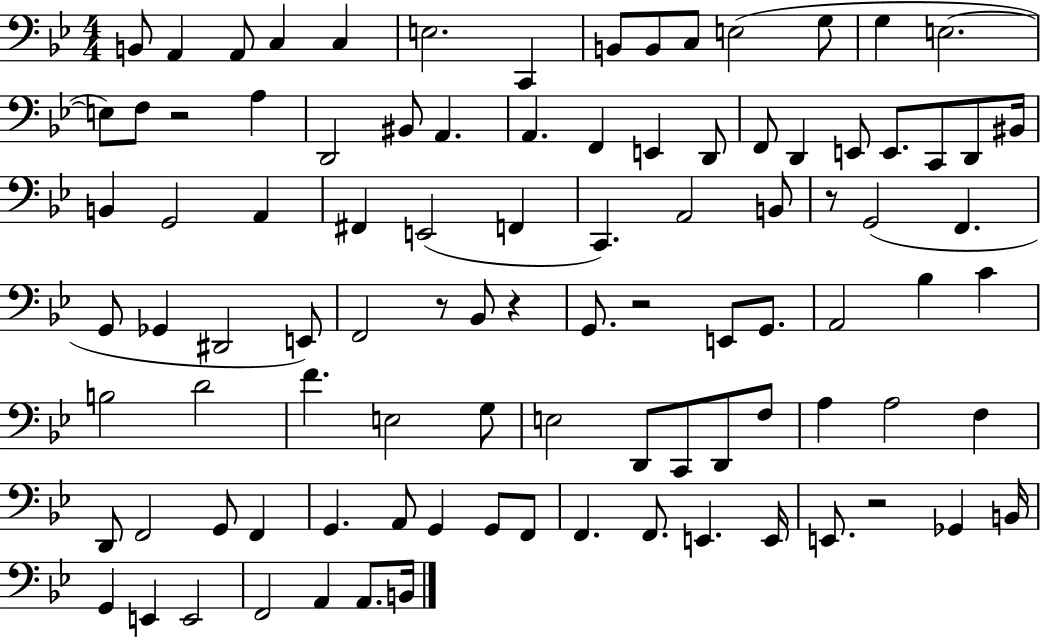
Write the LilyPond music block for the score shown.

{
  \clef bass
  \numericTimeSignature
  \time 4/4
  \key bes \major
  b,8 a,4 a,8 c4 c4 | e2. c,4 | b,8 b,8 c8 e2( g8 | g4 e2.~ | \break e8) f8 r2 a4 | d,2 bis,8 a,4. | a,4. f,4 e,4 d,8 | f,8 d,4 e,8 e,8. c,8 d,8 bis,16 | \break b,4 g,2 a,4 | fis,4 e,2( f,4 | c,4.) a,2 b,8 | r8 g,2( f,4. | \break g,8 ges,4 dis,2 e,8) | f,2 r8 bes,8 r4 | g,8. r2 e,8 g,8. | a,2 bes4 c'4 | \break b2 d'2 | f'4. e2 g8 | e2 d,8 c,8 d,8 f8 | a4 a2 f4 | \break d,8 f,2 g,8 f,4 | g,4. a,8 g,4 g,8 f,8 | f,4. f,8. e,4. e,16 | e,8. r2 ges,4 b,16 | \break g,4 e,4 e,2 | f,2 a,4 a,8. b,16 | \bar "|."
}